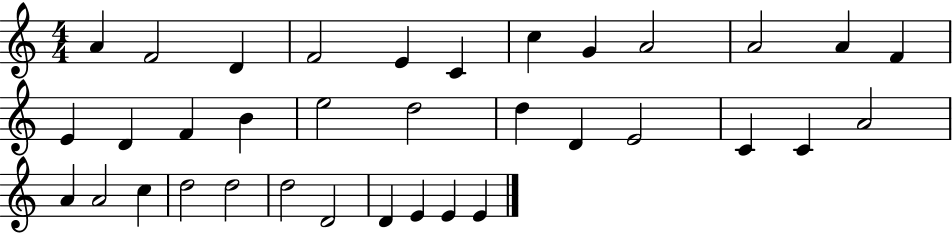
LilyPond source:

{
  \clef treble
  \numericTimeSignature
  \time 4/4
  \key c \major
  a'4 f'2 d'4 | f'2 e'4 c'4 | c''4 g'4 a'2 | a'2 a'4 f'4 | \break e'4 d'4 f'4 b'4 | e''2 d''2 | d''4 d'4 e'2 | c'4 c'4 a'2 | \break a'4 a'2 c''4 | d''2 d''2 | d''2 d'2 | d'4 e'4 e'4 e'4 | \break \bar "|."
}